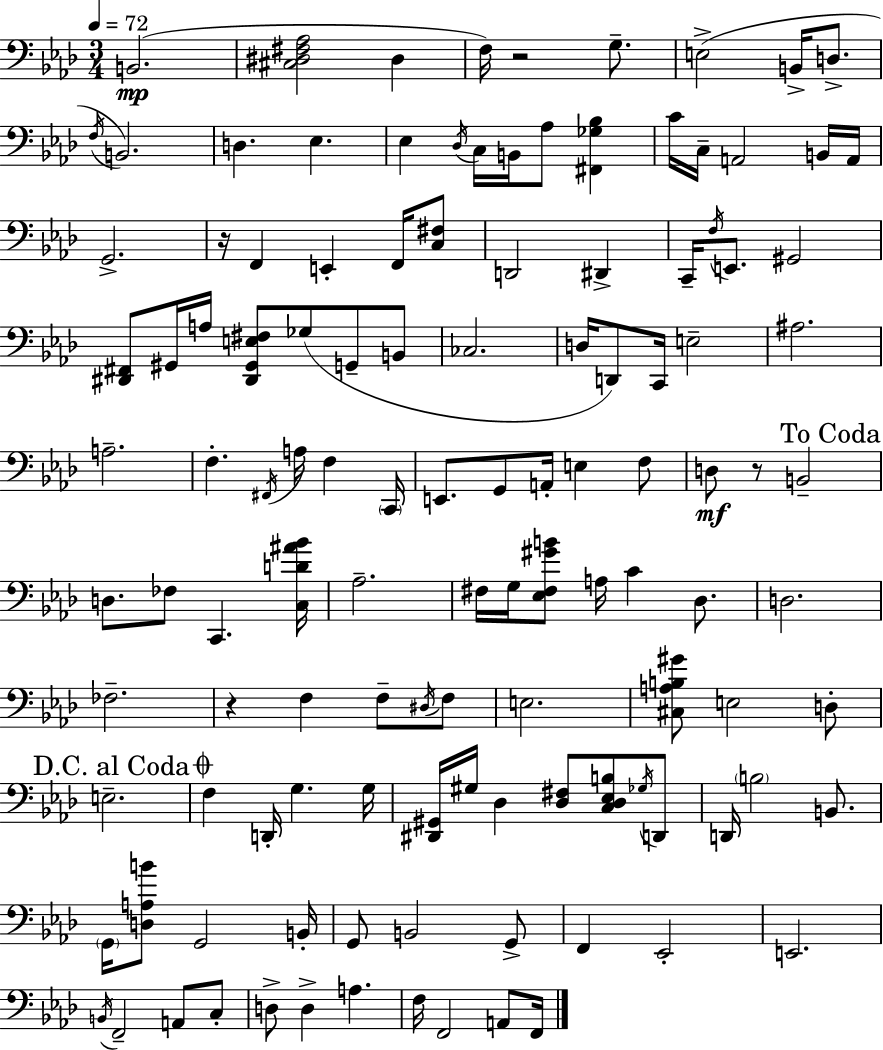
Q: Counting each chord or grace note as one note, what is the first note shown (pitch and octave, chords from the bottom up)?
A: B2